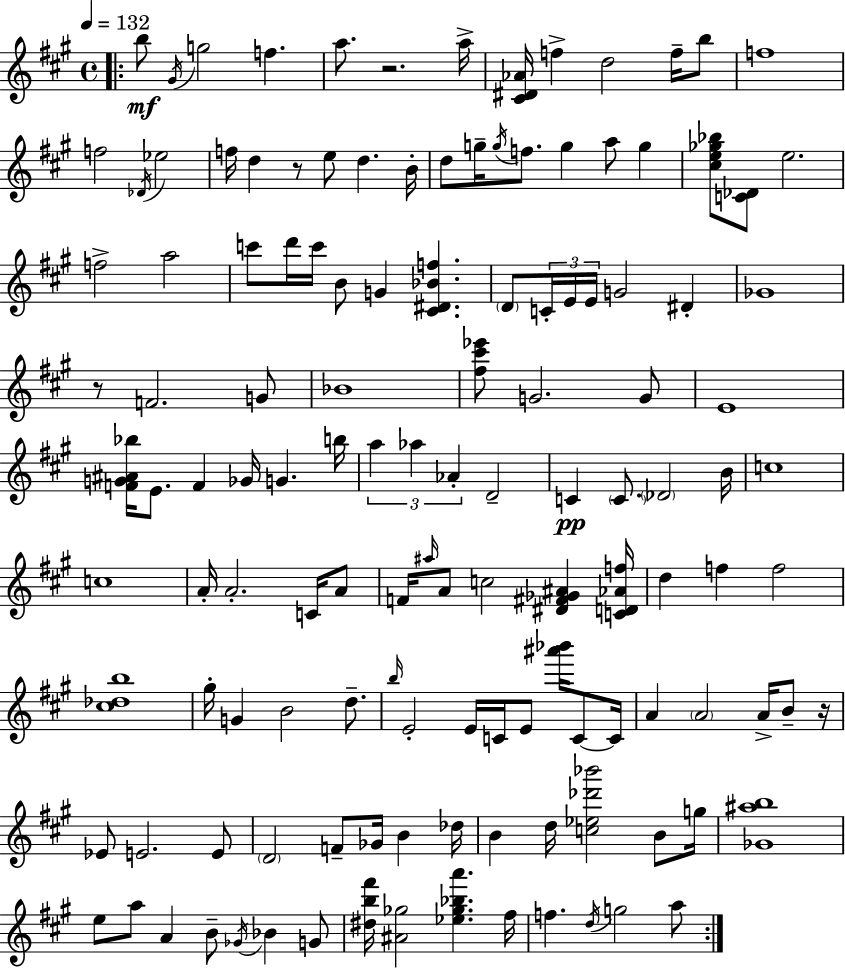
X:1
T:
M:C
L:1/8
Q:1/4=132
K:A
|: !mf!b {/G/2} =g4 =f3 | a3/2 z6 !accent!a/2 | [C^D_A]/2 !accent!=f2 =d4 !tenuto!=f/2 b | =f8 |
=f4 {/_D/2} _e4 | =f/2 d2 z e d3 .B/2 | d !tenuto!=g/2 {/=g/2} =f3/2 =g2 a =g2 | [ce_g_b] [=C_D] e6 |
!accent!=f4 a4 | =c' d'/2 =c'/2 B =G2 [^C^D_B=f]3 | D (3.=C/2 E/2 E/2 =G4 .^D2 | _G8 |
z =F6 =G | _B8 | [fc'_e'] =G6 =G | E8 |
[=F=G^A_b]/2 E3/2 =F2 _G/2 =G3 =b/2 | (3a2 _a2 ._A2 !tenuto!D4 | !pp!=C2 =C3/2 _D4 B/2 | =c8 |
=c8 | .A/2 .A6 =C/2 A | =F/2 {^a/2} =A =c4 [^D^F_G^A]2 [=C=D_A=f]/2 | d2 =f2 =f4 |
[c_db]8 | .g/2 =G2 B4 !tenuto!d3/2 | {b/2} .E4 E/2 =C/2 E [^a'_b']/2 =C- =C/2 | A2 A4 !accent!A/2 !tenuto!B z/2 |
_E =E6 =E | D4 !tenuto!=F _G/2 B2 _d/2 | B2 d/2 [=c_e_d'_b']4 =B =g/2 | [_G^ab]8 |
e a A2 !tenuto!B {/_G/2} _B2 =G | [^dbf']/2 [^A_g]4 [_e_g_b=a']3 f/2 | =f3 {/d/2} =g4 a :|